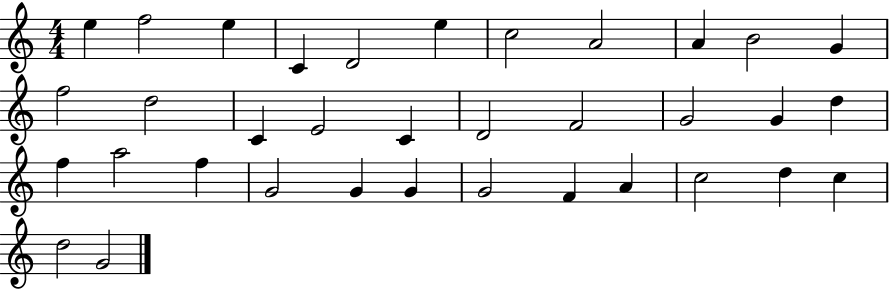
X:1
T:
M:4/4
L:1/8
K:C
e2 f4 e2 | C2 D4 e2 | c4 A4 | A2 B4 G2 |
f4 d4 | C2 E4 C2 | D4 F4 | G4 G2 d2 |
f2 a4 f2 | G4 G2 G2 | G4 F2 A2 | c4 d2 c2 |
d4 G4 |]